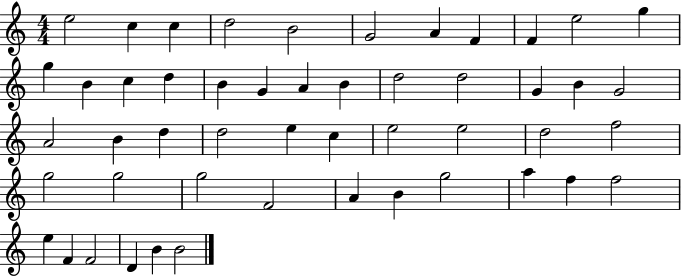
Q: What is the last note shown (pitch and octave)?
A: B4